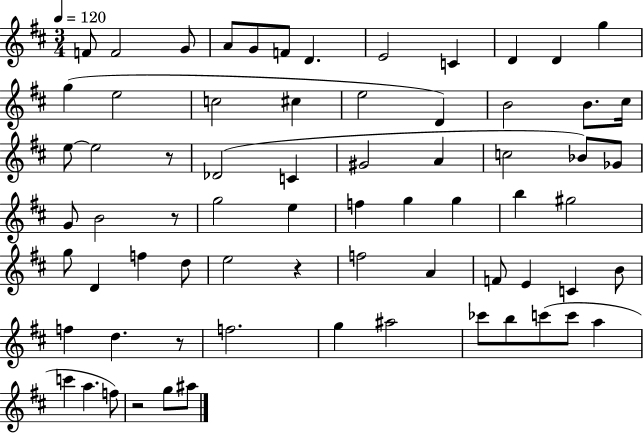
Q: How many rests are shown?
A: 5